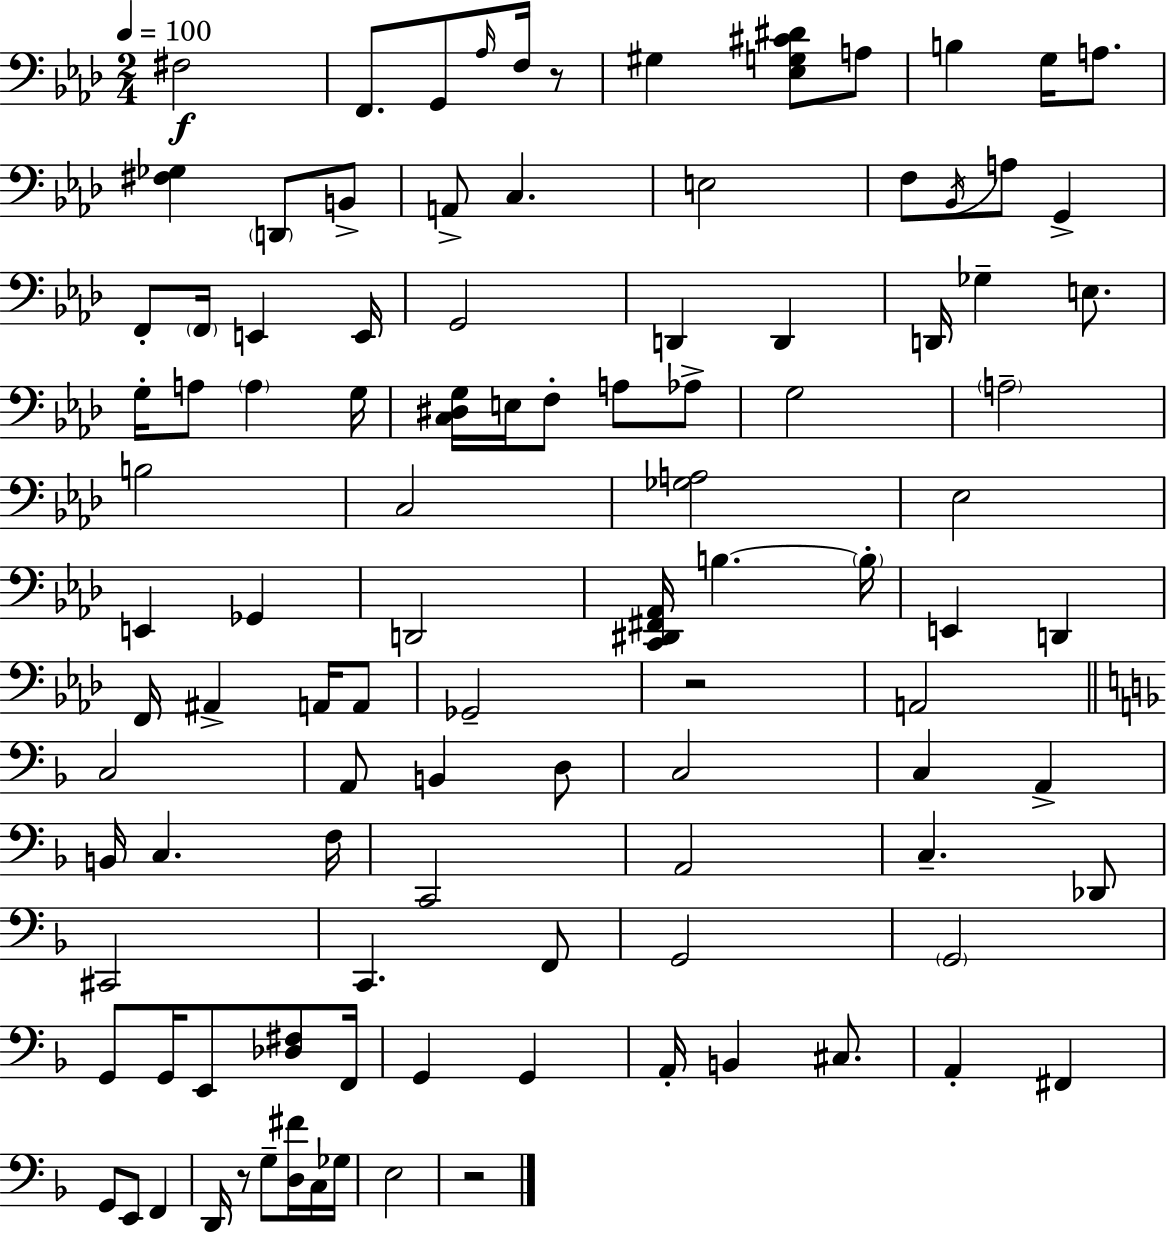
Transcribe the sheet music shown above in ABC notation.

X:1
T:
M:2/4
L:1/8
Q:1/4=100
K:Ab clef=bass
!f!^F,4 | F,,3/2 G,, {A,/2} F,/2 z | ^G,2 [E,=G,^C^D] =A, | =B,2 G,/2 =A,3/2 |
[^F,_G,]2 =D,, !accent!=B,, | !accent!=A,, C,3 | =E,4 | F, {/B,,/2} =A, !accent!G,,2 |
.F,, F,,/2 =E,,2 =E,,/2 | G,,4 | =D,,2 =D,,2 | =D,,/2 !tenuto!_G,2 =E,3/2 |
.G,/2 =A, =A,2 G,/2 | [C,^D,G,]/2 =E,/2 .F, =A, !accent!_A, | G,4 | !tenuto!=A,4 |
=B,4 | C,4 | [_G,=A,]4 | E,4 |
=E,,2 _G,,2 | =D,,4 | [C,,^D,,^F,,A,,]/2 =B,3- .=B,/2 | =E,,2 =D,,2 |
F,,/2 !accent!^A,,2 =A,,/2 =A,, | !tenuto!_G,,4 | z4 | =A,,4 ||
K:F clef=bass
C,4 | A,, =B,,2 D, | C,4 | C,2 !accent!A,,2 |
=B,,/2 C,3 F,/2 | C,,4 | A,,4 | !tenuto!C,3 _D,, |
^C,,4 | C,,3 F,, | G,,4 | G,,4 |
G,, G,,/2 E,, [_D,^F,] =F,,/2 | G,,2 G,,2 | .A,,/2 =B,,2 ^C,3/2 | .A,,2 ^F,,2 |
G,, E,, F,,2 | D,,/2 z !tenuto!G, [D,^F]/2 C,/2 _G,/2 | E,4 | z4 |]